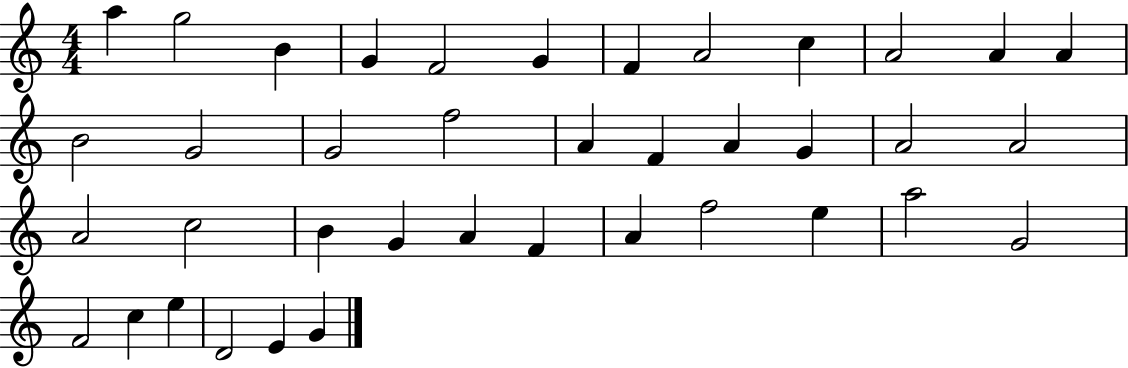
{
  \clef treble
  \numericTimeSignature
  \time 4/4
  \key c \major
  a''4 g''2 b'4 | g'4 f'2 g'4 | f'4 a'2 c''4 | a'2 a'4 a'4 | \break b'2 g'2 | g'2 f''2 | a'4 f'4 a'4 g'4 | a'2 a'2 | \break a'2 c''2 | b'4 g'4 a'4 f'4 | a'4 f''2 e''4 | a''2 g'2 | \break f'2 c''4 e''4 | d'2 e'4 g'4 | \bar "|."
}